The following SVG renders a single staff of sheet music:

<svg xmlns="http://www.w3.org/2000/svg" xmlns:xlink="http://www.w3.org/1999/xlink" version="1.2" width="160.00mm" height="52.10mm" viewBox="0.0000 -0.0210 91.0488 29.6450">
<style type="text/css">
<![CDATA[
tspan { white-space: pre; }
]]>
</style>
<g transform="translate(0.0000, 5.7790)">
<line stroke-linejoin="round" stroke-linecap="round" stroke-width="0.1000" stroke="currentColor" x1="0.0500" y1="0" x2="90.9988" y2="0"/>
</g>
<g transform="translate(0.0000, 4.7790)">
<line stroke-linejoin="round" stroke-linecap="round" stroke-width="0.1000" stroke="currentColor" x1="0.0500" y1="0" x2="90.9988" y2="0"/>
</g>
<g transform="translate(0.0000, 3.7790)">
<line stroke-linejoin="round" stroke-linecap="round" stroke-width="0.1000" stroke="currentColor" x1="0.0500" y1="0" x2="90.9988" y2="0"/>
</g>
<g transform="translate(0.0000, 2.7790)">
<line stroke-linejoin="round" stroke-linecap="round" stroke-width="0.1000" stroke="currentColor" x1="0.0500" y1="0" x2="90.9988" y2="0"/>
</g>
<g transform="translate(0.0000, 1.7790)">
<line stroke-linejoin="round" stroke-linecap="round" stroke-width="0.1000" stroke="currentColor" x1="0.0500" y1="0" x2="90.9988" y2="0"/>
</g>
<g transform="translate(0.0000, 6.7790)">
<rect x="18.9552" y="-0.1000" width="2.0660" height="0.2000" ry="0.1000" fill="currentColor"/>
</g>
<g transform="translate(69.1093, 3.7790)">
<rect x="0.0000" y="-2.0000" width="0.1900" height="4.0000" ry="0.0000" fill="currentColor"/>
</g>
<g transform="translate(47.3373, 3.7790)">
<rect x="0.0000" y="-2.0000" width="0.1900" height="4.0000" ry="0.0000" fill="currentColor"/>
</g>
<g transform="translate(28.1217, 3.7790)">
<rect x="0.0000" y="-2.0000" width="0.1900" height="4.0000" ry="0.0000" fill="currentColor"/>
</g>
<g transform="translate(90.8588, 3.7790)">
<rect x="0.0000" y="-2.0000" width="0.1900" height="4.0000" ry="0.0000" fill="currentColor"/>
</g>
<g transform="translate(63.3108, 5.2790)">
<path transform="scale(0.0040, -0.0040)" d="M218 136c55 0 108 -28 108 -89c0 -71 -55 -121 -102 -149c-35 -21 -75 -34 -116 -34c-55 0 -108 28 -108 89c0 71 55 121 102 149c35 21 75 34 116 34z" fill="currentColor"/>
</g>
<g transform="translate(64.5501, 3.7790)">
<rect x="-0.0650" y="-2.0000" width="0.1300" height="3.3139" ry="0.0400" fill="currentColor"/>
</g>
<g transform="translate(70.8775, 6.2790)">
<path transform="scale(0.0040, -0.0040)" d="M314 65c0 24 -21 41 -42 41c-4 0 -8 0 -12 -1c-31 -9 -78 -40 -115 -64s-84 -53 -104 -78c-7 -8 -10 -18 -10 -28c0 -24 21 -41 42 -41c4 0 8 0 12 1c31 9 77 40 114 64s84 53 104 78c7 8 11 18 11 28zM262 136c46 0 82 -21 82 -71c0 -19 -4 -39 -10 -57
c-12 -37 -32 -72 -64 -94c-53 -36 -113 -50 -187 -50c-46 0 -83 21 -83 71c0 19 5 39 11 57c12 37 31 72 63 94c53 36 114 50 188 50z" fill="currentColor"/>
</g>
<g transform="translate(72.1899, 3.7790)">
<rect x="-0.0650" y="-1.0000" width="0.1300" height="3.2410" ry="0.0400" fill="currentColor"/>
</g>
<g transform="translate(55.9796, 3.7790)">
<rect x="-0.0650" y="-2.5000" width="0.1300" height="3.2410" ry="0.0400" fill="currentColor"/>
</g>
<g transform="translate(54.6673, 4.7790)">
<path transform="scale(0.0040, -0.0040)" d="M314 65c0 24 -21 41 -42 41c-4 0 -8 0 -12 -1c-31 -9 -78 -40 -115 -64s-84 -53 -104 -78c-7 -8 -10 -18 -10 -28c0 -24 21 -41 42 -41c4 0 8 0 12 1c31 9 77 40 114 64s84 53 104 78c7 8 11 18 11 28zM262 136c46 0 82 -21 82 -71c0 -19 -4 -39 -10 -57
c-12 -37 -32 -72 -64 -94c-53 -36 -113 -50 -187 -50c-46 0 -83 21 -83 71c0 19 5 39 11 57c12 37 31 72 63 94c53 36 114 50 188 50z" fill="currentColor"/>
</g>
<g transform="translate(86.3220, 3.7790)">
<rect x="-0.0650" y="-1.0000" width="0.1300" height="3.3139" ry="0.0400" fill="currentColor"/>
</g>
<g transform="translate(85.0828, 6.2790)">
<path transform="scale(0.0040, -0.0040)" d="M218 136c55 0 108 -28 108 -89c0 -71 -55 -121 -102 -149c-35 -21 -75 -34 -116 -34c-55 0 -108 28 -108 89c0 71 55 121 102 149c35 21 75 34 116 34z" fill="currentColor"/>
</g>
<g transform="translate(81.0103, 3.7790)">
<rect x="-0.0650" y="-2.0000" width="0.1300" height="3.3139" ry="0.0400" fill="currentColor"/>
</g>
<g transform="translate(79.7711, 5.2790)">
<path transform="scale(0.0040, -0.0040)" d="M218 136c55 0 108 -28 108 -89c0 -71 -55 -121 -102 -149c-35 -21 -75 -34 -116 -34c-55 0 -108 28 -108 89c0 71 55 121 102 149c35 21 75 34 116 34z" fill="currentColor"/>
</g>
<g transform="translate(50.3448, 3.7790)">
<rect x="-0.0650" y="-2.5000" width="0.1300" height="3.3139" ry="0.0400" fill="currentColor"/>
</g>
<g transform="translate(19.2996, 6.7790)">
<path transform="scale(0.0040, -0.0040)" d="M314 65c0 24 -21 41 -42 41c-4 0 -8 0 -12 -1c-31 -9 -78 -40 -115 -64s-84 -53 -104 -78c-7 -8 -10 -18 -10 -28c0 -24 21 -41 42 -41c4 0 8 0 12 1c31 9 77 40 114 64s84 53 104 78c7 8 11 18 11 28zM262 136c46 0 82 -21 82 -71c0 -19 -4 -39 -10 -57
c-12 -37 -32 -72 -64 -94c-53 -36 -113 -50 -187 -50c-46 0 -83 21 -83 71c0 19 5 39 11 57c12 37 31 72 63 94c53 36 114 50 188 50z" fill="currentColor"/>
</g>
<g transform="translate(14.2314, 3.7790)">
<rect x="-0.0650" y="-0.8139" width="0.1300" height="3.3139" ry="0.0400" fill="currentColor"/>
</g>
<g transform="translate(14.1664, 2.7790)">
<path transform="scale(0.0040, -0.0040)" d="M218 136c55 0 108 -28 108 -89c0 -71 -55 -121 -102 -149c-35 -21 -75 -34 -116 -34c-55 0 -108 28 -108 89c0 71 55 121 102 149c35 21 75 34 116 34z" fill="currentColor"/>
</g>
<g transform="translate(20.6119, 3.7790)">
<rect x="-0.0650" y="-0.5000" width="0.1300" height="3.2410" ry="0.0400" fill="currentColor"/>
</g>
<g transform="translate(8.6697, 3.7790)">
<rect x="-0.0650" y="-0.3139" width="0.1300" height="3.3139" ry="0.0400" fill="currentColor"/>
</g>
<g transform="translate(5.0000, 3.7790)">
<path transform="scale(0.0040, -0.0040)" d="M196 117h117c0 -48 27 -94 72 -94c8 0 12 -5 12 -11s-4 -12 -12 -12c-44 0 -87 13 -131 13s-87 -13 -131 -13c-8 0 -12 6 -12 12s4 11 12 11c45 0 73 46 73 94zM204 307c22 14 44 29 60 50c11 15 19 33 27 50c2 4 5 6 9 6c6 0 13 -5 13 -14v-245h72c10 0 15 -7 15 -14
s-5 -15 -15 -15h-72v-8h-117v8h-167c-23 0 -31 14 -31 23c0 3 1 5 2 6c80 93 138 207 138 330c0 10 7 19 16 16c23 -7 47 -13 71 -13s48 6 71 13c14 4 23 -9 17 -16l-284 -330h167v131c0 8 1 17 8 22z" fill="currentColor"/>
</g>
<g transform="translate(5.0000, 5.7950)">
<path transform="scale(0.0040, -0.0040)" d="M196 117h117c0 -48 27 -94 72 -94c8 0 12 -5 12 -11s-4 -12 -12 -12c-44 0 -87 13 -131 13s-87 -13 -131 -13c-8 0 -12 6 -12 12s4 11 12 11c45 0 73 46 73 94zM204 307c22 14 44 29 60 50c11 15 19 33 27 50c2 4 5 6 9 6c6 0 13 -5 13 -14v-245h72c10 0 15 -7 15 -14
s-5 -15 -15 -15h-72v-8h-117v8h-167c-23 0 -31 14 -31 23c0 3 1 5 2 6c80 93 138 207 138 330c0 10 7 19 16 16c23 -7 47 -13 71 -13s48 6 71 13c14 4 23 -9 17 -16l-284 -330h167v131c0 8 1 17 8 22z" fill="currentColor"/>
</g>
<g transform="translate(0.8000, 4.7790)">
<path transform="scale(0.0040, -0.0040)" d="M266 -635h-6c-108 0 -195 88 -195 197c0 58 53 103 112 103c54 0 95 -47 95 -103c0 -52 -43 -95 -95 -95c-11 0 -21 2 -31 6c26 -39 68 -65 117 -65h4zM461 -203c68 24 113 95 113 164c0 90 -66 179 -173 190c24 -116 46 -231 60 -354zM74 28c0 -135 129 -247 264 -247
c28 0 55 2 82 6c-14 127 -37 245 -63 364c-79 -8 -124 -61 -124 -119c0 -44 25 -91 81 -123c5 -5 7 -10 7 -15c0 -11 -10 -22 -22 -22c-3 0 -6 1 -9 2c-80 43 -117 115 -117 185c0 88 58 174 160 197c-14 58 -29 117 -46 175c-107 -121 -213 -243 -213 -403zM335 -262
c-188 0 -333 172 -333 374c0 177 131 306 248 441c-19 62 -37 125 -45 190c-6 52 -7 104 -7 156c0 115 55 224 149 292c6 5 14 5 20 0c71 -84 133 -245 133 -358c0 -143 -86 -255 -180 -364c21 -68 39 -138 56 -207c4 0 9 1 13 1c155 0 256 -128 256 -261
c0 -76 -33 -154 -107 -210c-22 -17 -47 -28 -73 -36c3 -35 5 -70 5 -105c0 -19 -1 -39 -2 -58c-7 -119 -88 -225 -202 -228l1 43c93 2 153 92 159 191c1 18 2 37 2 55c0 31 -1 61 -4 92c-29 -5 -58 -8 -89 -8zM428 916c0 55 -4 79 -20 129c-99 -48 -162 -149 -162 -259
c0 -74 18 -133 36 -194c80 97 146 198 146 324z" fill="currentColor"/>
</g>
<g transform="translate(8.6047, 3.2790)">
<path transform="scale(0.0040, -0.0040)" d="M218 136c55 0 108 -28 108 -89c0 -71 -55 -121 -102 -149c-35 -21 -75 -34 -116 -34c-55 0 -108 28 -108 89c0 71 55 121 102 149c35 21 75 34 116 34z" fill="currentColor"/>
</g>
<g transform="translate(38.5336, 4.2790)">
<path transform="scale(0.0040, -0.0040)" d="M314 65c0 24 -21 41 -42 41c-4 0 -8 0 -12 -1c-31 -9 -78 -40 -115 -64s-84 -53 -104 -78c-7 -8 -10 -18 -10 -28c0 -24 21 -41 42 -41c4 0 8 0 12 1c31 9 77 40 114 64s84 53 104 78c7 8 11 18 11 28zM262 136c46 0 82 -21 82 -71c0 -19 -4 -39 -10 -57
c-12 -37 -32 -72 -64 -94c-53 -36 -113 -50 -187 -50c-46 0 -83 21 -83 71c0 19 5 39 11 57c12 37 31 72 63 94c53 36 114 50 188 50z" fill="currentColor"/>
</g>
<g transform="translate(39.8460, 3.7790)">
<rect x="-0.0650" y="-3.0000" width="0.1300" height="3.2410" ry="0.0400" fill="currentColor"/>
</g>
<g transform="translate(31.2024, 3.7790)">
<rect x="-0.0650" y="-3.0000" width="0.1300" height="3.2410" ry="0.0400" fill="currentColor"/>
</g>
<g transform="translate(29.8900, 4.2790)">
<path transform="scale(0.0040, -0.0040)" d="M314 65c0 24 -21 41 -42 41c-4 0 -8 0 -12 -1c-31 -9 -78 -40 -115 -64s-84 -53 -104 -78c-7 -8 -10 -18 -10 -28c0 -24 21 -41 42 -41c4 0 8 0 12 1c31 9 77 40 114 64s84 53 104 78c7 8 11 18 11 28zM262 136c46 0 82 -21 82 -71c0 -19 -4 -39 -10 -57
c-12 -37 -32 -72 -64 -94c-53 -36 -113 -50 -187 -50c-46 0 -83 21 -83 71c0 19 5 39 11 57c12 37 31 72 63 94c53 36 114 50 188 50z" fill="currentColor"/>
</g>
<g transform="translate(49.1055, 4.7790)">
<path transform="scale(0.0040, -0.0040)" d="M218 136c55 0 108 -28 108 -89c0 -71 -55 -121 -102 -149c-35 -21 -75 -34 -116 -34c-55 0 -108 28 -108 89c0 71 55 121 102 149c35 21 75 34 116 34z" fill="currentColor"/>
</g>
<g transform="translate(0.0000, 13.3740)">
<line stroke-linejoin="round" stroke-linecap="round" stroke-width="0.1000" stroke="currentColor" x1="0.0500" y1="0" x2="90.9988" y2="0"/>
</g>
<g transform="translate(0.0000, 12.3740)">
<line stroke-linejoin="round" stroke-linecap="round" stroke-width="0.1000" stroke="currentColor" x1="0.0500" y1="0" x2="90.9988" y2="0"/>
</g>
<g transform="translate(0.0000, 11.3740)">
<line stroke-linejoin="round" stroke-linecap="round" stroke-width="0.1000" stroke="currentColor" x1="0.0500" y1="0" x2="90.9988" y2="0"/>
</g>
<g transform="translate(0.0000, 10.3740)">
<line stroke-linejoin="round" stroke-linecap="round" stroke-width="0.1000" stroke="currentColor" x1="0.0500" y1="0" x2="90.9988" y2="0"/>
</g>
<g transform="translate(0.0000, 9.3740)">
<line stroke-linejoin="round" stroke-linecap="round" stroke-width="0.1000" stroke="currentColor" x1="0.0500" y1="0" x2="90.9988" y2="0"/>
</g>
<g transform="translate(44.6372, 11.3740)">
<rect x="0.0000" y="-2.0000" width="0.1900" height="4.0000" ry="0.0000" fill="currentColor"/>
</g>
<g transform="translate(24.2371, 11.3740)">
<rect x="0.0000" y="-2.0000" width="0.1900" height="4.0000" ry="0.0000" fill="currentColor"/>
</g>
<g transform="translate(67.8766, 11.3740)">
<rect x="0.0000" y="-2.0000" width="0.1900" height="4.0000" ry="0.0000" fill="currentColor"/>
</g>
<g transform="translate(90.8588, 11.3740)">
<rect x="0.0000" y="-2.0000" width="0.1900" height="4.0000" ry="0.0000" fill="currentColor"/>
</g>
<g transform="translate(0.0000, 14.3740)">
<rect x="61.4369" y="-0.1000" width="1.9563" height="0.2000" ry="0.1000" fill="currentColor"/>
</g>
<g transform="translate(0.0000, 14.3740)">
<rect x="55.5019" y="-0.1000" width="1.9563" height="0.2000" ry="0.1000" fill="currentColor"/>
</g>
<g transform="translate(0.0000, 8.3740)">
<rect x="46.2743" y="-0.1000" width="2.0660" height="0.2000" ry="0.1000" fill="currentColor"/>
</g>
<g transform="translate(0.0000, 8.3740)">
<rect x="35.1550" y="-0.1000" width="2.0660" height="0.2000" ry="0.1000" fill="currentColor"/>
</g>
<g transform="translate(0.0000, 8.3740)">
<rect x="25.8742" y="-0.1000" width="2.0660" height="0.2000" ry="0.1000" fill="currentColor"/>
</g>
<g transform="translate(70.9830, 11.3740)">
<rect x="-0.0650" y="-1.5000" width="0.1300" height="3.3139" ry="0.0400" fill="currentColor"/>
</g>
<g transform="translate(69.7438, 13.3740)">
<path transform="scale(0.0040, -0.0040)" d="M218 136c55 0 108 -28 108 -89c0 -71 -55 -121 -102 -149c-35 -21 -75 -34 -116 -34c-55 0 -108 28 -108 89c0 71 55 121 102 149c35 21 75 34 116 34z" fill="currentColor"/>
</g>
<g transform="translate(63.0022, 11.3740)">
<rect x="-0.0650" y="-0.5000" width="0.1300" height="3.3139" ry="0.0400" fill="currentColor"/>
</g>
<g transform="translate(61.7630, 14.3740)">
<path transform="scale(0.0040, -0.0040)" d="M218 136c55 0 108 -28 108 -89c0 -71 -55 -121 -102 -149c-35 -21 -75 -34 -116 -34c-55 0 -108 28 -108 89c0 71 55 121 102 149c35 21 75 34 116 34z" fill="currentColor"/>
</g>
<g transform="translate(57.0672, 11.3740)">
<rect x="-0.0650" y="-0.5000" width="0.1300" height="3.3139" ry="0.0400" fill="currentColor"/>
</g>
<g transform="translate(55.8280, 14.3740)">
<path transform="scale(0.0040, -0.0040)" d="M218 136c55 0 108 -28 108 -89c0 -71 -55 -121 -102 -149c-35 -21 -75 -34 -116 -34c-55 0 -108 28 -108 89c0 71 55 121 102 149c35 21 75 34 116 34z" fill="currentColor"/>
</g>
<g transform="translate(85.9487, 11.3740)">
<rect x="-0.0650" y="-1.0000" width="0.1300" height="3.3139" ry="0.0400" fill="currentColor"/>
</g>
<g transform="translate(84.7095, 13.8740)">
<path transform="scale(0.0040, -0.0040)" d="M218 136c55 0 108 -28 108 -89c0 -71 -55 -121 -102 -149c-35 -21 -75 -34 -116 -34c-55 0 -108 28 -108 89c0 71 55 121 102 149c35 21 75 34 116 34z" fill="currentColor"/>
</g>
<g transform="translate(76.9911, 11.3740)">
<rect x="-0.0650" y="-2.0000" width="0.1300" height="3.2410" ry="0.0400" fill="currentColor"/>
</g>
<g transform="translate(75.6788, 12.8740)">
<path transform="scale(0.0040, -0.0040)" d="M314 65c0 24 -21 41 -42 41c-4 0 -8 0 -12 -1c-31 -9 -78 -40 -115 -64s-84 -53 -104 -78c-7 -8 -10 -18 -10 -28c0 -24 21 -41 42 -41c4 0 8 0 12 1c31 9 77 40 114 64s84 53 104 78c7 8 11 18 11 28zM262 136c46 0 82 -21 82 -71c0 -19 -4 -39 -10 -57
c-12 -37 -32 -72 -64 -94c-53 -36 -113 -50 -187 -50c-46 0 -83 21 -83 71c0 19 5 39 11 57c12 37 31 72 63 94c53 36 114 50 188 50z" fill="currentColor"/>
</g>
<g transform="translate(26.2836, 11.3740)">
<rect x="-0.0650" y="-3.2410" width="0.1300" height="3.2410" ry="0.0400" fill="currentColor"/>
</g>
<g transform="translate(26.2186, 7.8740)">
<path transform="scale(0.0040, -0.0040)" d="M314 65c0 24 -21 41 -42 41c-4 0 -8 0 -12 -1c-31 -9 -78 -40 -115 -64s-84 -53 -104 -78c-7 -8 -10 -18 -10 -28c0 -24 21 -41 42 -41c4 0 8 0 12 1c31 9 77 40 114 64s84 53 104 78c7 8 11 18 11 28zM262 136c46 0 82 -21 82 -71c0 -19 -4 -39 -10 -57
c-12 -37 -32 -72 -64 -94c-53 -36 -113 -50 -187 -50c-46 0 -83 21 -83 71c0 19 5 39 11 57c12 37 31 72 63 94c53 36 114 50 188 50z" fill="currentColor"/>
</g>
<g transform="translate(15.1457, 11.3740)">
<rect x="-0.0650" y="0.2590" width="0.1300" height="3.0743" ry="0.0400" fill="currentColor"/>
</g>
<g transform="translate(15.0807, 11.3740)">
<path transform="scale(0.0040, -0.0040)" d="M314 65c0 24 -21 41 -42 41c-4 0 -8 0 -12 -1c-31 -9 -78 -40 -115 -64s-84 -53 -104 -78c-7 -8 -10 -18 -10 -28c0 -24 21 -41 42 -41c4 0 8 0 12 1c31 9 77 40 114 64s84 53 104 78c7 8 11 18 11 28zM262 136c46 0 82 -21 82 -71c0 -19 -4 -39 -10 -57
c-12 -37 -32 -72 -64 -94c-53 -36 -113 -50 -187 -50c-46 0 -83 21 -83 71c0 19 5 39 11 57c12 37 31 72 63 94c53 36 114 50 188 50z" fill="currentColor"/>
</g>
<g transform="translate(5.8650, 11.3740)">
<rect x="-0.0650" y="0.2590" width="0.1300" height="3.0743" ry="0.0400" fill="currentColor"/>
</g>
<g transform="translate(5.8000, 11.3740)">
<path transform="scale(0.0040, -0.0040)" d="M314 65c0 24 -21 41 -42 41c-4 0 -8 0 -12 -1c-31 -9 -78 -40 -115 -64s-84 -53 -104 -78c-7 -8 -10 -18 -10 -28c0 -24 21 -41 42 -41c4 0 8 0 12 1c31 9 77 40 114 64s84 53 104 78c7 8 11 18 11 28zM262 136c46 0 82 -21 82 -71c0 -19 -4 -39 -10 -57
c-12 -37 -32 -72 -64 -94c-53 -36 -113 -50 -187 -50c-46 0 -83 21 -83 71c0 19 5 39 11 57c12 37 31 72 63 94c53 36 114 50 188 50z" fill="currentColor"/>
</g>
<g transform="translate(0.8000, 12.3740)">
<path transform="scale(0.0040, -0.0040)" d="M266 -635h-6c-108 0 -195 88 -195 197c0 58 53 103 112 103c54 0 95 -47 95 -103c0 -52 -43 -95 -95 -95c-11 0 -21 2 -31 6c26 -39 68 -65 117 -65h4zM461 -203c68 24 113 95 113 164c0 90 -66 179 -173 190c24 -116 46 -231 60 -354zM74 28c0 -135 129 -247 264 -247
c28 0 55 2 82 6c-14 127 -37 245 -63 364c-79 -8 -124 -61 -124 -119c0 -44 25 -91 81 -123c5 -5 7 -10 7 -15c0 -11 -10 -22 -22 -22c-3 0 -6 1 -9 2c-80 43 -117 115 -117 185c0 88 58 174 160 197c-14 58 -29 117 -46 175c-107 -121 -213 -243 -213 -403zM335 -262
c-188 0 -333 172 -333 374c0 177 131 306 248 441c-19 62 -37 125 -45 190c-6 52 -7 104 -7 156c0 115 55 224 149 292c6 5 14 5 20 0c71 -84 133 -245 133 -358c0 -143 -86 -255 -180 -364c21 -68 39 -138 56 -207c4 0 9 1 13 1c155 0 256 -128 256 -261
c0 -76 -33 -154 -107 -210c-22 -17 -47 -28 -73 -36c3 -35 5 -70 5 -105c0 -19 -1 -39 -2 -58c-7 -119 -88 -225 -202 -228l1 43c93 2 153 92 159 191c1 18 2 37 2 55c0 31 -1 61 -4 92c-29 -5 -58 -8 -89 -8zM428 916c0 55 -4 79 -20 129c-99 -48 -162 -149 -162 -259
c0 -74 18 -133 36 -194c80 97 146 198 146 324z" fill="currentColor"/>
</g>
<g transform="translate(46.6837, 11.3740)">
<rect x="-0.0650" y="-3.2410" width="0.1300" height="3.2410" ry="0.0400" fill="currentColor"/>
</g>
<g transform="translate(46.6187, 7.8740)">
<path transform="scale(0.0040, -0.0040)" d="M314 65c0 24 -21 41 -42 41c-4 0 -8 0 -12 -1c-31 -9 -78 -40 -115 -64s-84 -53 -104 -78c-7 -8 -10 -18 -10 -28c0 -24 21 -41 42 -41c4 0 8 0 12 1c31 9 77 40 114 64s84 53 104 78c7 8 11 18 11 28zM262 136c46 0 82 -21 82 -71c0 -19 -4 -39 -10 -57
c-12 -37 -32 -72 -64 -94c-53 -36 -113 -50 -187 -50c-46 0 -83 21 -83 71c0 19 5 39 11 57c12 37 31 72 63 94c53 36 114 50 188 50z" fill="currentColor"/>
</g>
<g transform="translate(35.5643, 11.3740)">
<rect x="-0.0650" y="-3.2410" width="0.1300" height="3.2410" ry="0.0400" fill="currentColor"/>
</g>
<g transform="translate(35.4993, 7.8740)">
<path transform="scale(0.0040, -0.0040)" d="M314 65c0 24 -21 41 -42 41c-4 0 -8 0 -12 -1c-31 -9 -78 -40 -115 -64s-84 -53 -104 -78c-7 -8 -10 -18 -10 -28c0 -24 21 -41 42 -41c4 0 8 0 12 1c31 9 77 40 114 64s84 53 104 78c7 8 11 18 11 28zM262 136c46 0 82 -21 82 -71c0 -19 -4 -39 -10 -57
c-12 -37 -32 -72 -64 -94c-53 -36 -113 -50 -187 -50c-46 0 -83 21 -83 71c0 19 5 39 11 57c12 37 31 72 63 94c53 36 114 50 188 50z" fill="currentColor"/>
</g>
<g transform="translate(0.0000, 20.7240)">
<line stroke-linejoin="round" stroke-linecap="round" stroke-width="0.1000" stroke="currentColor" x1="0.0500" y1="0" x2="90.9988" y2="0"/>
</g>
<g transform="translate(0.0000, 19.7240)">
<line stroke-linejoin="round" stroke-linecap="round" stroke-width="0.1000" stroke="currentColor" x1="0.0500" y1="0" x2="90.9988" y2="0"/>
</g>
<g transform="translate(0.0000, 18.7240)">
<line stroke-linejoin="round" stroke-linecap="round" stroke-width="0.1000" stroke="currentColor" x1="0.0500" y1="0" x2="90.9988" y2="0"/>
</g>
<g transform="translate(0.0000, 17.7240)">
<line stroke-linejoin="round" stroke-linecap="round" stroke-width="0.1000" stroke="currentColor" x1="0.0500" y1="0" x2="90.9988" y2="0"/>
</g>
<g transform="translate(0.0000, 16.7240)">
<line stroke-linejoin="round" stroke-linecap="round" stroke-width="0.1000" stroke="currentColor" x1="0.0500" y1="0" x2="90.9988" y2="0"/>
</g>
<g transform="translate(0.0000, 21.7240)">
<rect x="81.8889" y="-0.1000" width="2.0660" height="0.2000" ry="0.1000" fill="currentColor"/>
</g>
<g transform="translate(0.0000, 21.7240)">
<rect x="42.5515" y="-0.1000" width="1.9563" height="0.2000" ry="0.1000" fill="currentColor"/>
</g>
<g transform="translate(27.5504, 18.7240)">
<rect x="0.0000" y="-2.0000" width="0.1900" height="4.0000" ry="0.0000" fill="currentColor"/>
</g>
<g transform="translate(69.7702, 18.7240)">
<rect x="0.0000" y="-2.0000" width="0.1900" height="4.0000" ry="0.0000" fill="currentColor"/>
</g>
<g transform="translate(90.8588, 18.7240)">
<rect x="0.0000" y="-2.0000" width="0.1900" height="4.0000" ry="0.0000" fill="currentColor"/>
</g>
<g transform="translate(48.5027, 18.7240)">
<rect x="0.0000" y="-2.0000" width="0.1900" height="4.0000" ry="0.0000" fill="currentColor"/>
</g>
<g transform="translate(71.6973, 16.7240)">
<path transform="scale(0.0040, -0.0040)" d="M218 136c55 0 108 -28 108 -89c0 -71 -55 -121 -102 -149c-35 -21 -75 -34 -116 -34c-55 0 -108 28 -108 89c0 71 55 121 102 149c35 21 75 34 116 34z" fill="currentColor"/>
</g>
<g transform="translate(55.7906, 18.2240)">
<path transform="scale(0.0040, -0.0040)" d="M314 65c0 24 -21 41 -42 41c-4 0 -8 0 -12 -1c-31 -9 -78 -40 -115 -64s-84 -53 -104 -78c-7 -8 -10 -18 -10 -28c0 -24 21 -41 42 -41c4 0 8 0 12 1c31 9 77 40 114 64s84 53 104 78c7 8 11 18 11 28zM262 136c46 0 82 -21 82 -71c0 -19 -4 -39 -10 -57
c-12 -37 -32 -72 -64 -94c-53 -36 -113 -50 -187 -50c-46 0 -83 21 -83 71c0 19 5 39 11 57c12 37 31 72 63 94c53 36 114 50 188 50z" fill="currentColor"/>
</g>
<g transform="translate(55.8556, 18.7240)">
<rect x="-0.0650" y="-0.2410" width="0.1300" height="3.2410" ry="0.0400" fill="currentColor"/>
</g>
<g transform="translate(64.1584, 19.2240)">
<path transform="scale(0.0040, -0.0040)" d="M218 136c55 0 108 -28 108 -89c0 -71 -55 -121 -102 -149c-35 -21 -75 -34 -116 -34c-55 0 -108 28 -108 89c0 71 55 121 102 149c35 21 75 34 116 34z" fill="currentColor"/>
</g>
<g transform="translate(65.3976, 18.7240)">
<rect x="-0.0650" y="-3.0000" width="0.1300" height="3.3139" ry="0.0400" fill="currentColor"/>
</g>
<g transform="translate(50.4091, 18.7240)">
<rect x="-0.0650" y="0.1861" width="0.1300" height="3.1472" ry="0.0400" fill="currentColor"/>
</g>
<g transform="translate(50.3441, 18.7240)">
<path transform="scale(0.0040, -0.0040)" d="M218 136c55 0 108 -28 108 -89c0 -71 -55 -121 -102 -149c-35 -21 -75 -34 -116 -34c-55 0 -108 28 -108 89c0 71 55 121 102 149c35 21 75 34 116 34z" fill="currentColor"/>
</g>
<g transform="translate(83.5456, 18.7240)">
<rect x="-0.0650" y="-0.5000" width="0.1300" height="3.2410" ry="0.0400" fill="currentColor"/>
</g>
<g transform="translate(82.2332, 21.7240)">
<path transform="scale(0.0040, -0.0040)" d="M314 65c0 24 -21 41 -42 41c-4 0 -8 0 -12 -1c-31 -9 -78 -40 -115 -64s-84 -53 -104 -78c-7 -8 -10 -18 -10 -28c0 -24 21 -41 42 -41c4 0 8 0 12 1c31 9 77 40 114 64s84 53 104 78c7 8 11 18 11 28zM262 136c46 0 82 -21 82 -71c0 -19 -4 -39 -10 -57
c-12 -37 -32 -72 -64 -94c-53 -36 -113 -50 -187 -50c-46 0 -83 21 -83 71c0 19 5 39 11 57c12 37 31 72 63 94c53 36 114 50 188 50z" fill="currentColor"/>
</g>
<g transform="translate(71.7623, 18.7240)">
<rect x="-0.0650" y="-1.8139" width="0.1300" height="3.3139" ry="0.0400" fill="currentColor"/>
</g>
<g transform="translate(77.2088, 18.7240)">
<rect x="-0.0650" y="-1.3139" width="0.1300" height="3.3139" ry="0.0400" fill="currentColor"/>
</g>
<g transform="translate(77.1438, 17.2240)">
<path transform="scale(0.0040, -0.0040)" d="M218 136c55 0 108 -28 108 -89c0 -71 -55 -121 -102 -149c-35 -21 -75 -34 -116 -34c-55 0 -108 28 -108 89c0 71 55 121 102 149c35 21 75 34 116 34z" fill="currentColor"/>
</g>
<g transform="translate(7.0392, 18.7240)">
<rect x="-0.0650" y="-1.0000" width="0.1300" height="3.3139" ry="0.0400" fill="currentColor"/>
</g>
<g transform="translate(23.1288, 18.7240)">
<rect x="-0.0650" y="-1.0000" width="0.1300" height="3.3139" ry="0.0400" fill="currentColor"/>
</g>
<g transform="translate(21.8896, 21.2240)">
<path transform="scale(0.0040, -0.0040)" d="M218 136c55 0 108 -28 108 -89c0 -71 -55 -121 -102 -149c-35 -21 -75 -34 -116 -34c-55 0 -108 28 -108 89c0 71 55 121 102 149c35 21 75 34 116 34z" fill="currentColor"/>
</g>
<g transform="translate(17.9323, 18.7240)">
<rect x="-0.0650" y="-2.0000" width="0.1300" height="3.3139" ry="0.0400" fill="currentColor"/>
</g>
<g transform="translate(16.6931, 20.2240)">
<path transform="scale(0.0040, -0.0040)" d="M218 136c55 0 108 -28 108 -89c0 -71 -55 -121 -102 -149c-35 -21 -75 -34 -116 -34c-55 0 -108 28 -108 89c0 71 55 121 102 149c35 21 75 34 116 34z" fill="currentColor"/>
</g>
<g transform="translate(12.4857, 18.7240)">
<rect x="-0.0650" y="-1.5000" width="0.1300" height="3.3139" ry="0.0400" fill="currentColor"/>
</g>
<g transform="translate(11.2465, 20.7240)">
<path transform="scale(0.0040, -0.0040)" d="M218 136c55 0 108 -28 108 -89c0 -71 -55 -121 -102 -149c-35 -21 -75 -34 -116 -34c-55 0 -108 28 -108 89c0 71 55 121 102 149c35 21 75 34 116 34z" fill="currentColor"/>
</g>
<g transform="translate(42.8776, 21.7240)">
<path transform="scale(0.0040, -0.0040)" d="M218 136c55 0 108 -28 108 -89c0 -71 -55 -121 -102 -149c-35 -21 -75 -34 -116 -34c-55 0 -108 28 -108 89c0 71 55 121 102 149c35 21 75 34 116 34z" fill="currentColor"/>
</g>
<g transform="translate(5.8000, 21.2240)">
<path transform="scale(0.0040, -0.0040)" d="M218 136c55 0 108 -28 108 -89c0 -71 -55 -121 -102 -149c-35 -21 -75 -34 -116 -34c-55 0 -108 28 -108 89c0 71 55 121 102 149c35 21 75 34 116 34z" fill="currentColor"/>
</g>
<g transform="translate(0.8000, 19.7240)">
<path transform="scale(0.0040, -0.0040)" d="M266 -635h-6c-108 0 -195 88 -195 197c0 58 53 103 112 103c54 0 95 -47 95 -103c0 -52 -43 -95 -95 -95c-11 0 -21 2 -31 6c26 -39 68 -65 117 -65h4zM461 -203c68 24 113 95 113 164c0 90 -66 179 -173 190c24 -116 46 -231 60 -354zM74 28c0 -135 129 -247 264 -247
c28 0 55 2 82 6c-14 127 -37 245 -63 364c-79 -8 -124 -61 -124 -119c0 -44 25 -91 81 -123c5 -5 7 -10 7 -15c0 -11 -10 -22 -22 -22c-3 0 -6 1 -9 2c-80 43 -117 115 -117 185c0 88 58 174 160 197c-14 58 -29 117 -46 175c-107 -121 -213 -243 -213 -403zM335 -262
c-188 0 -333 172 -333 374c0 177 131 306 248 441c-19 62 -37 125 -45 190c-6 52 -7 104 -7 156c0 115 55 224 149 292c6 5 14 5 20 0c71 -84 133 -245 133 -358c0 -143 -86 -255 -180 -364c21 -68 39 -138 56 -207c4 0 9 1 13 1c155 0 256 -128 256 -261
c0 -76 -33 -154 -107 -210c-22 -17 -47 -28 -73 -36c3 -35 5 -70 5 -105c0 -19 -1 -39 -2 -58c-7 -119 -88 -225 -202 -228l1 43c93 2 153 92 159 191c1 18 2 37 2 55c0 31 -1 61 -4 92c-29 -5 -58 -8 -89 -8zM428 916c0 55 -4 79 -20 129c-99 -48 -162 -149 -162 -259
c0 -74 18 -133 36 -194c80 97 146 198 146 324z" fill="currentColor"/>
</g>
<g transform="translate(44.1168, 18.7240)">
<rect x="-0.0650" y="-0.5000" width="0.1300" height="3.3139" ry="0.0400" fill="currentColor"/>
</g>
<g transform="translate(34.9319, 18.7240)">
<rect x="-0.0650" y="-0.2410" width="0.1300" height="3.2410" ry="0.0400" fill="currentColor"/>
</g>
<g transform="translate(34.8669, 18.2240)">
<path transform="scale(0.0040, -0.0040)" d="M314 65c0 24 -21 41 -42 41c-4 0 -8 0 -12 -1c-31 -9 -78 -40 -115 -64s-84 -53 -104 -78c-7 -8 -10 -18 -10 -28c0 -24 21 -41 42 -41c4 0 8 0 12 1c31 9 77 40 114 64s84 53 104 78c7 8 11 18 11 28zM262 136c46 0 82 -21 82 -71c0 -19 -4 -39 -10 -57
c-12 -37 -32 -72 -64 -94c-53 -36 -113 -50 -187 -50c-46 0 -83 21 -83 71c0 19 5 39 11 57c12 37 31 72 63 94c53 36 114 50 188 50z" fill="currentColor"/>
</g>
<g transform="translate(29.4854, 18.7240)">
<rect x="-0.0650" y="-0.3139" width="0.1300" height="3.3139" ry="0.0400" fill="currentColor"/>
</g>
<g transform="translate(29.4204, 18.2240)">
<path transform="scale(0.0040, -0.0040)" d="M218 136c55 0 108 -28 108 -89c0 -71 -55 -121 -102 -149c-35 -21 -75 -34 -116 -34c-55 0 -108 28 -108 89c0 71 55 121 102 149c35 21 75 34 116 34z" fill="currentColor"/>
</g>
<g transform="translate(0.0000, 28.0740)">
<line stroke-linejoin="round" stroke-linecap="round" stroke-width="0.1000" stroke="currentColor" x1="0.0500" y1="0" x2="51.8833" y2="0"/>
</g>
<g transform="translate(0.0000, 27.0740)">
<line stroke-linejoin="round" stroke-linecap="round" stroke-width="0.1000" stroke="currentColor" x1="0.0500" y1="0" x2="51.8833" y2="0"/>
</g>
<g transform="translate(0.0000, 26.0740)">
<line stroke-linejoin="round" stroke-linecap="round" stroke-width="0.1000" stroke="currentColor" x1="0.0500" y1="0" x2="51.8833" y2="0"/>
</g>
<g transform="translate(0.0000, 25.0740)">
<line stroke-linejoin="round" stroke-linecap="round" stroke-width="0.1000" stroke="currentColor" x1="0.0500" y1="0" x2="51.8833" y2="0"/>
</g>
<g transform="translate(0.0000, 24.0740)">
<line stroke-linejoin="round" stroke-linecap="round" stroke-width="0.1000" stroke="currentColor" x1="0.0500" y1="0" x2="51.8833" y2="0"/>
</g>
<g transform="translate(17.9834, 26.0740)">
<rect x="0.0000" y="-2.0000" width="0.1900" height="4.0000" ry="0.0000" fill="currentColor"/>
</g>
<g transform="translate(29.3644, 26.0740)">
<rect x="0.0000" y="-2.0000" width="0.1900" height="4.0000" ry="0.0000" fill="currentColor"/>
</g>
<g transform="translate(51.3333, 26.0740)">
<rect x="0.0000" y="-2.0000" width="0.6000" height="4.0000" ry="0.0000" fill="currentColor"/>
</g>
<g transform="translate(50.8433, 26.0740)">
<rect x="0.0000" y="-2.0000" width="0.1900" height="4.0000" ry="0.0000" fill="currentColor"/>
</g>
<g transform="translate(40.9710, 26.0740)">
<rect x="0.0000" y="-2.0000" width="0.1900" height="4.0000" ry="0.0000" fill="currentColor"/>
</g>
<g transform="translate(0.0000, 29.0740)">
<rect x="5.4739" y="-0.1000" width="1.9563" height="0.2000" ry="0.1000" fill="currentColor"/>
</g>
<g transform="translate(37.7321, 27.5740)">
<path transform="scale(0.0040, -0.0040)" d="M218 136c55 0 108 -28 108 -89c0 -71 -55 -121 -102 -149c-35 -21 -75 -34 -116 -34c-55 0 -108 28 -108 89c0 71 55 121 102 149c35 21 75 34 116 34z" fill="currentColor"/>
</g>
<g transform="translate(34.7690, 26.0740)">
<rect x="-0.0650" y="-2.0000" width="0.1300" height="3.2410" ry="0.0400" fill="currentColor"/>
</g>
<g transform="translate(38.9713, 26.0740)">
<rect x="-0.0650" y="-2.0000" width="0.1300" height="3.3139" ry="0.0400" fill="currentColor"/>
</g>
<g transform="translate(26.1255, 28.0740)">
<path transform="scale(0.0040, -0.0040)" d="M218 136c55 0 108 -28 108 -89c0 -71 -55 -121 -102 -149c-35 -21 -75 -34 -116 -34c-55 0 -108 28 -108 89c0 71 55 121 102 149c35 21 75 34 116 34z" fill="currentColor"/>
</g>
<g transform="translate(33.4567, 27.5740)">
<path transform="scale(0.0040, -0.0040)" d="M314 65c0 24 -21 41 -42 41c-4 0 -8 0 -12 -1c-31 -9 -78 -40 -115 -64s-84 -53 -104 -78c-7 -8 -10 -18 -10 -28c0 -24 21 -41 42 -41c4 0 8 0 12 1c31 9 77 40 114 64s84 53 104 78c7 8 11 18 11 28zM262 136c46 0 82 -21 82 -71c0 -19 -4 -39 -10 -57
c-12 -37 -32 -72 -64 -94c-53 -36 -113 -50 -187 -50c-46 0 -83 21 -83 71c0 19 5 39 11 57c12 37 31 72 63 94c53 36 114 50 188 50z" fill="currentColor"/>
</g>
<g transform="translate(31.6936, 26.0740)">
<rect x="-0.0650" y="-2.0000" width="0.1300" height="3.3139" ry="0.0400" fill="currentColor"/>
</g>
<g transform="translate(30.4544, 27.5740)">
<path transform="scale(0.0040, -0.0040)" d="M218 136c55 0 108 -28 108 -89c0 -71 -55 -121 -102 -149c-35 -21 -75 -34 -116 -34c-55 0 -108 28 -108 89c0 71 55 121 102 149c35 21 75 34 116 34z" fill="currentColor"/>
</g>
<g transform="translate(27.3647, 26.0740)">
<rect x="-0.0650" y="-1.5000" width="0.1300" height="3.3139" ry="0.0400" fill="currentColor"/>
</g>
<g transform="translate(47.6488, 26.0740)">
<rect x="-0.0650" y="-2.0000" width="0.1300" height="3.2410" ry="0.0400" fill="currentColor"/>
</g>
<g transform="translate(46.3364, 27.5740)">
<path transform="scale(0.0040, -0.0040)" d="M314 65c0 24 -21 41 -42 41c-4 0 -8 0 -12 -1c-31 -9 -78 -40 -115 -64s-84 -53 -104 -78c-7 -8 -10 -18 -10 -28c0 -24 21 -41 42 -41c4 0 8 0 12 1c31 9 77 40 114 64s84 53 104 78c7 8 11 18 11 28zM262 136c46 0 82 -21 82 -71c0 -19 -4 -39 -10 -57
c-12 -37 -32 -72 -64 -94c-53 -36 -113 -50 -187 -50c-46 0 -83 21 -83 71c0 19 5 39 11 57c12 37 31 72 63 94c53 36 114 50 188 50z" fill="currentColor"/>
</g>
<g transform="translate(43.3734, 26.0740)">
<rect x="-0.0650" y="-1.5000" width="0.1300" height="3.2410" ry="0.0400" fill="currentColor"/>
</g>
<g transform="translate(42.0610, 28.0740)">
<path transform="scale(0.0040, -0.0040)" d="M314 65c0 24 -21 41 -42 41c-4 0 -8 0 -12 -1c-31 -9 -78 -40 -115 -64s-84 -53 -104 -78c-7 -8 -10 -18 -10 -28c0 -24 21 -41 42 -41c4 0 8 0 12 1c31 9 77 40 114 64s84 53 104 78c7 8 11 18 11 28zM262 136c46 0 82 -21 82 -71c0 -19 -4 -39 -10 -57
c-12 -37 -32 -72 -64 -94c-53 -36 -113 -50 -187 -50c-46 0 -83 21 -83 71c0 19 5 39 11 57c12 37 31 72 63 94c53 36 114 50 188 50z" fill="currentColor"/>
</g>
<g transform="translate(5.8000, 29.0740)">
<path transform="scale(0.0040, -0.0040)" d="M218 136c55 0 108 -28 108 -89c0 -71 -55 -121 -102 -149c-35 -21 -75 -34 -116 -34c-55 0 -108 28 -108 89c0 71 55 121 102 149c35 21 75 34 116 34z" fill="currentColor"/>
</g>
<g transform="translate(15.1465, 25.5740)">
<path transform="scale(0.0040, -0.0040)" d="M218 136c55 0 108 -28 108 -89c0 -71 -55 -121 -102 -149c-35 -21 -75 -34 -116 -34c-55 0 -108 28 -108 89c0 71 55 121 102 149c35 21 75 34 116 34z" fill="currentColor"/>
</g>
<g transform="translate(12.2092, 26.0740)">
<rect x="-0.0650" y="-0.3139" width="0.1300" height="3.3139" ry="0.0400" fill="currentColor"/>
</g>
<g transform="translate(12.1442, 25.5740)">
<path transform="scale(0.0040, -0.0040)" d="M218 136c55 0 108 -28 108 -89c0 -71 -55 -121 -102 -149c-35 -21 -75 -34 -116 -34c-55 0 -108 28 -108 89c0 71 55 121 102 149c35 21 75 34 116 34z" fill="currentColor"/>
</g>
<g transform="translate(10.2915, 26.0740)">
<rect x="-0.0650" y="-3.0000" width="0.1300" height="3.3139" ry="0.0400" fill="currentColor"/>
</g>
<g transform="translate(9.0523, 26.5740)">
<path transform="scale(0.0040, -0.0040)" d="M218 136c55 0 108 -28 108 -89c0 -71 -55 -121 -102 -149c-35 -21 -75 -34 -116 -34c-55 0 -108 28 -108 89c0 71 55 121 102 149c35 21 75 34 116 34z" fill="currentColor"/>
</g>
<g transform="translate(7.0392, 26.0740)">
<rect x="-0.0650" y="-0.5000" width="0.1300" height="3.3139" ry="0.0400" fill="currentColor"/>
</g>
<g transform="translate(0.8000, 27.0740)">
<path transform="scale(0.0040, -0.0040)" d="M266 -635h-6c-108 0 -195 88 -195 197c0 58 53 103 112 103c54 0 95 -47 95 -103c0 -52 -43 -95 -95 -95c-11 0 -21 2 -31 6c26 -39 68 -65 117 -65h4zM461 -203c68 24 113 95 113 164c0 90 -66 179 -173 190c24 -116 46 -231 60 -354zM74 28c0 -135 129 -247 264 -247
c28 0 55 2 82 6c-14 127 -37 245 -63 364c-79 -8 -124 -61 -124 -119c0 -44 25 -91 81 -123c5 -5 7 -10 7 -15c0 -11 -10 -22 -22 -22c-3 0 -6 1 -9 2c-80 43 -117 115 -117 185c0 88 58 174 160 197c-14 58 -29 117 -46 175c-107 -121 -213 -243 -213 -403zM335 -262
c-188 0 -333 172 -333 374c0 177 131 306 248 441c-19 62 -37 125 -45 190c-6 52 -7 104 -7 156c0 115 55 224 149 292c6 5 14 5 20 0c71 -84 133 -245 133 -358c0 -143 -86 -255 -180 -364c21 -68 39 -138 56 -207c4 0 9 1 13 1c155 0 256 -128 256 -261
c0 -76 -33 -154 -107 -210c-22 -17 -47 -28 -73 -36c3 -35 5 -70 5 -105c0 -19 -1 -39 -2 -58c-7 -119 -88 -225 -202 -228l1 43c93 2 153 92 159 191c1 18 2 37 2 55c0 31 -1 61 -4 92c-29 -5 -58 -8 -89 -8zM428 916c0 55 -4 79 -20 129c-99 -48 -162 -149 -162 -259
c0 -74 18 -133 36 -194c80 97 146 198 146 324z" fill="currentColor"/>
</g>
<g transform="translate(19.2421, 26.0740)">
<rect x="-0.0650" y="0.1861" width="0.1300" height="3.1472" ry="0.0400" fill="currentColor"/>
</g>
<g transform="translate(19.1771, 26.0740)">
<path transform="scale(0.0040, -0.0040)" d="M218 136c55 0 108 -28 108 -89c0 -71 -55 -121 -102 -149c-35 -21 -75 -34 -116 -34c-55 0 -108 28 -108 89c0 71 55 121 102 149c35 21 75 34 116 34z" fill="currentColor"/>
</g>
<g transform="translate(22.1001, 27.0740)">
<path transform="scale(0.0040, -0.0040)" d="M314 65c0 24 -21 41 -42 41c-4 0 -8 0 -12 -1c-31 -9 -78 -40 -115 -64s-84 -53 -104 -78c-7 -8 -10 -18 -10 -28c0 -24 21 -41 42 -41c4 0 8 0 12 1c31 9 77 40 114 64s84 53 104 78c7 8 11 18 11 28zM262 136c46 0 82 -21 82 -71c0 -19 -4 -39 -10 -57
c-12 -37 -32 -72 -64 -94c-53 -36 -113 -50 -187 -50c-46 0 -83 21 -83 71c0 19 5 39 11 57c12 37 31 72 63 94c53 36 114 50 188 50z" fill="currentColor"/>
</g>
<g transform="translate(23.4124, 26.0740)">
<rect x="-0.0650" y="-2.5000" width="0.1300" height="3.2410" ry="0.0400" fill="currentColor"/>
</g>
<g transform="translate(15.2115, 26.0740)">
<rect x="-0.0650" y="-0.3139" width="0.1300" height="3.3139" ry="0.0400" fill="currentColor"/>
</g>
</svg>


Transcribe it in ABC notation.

X:1
T:
M:4/4
L:1/8
K:C
c2 d2 C4 | A4 A4 | G2 G4 F2 | D4 F2 D2 |
B4 B4 | b4 b4 | b4 C2 C2 | E2 F4 D2 |
D2 E2 F2 D2 | c2 c4 C2 | B2 c4 A2 | f2 e2 C4 |
C2 A2 c2 c2 | B2 G4 E2 | F2 F4 F2 | E4 F4 |]